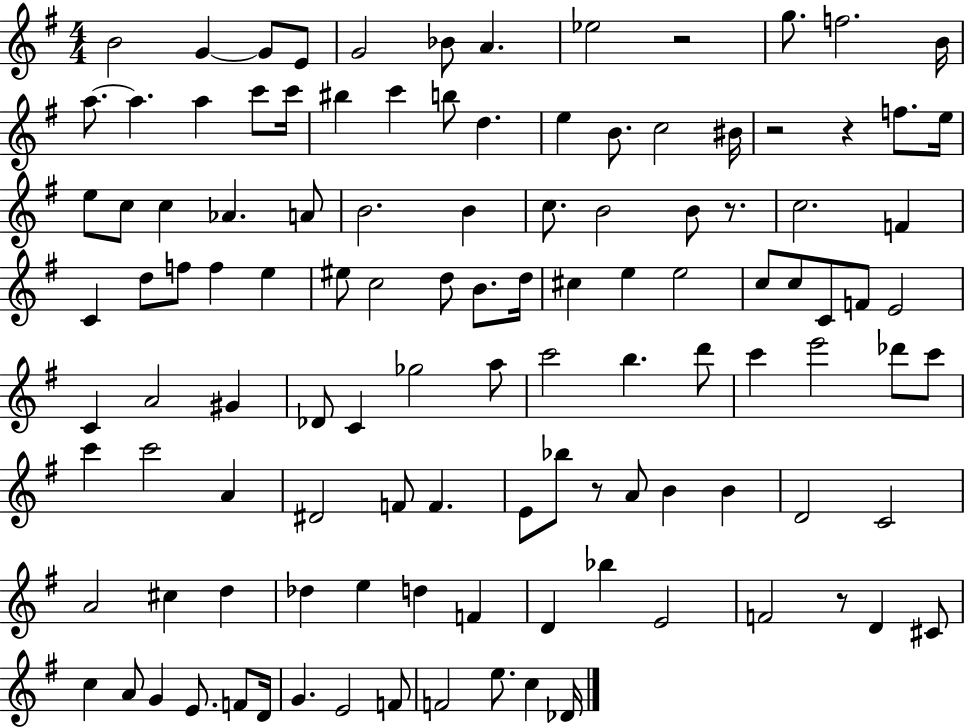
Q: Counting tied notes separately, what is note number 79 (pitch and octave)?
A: A4